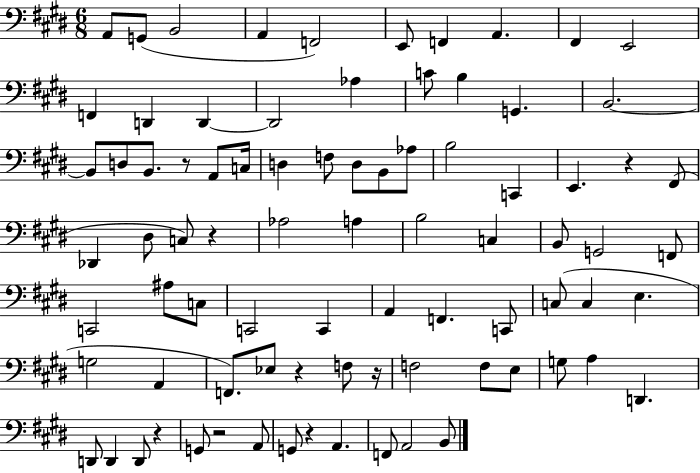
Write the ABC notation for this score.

X:1
T:
M:6/8
L:1/8
K:E clef=bass
A,, (=G,, B,,4 | A,,2 =F,,4) | E,, =F,,2 A,,3 | F,,2 E,,4 |
=F,,2 =D,,2 =D,,2- | =D,,4 _A,2 | =C B,2 =G,,3 | B,,6- |
B,, =D, B,,3/2 z A,, =C,/2 | =D,2 =F, =D, B,, _A, | B,4 =C,,2 | E,,3 z2 (F,, |
_D,,2 ^D, =C,) z2 | _A,4 =A,2 | B,4 =C,2 | B,, =G,,4 =F,, |
=C,,4 ^A, =C, | =C,,4 =C,,2 | A,,2 =F,,3 =C,, | (=C, =C,2 E,3 |
=G,4 A,,2 | =F,,3/2) _E, z2 =F, z/2 | =F,4 =F, E, | =G, A,2 =D,,3 |
=D,, =D,,2 =D,, z2 | =G,, z4 A,, | =G,, z2 A,,3 | =F,, A,,4 B,, |]